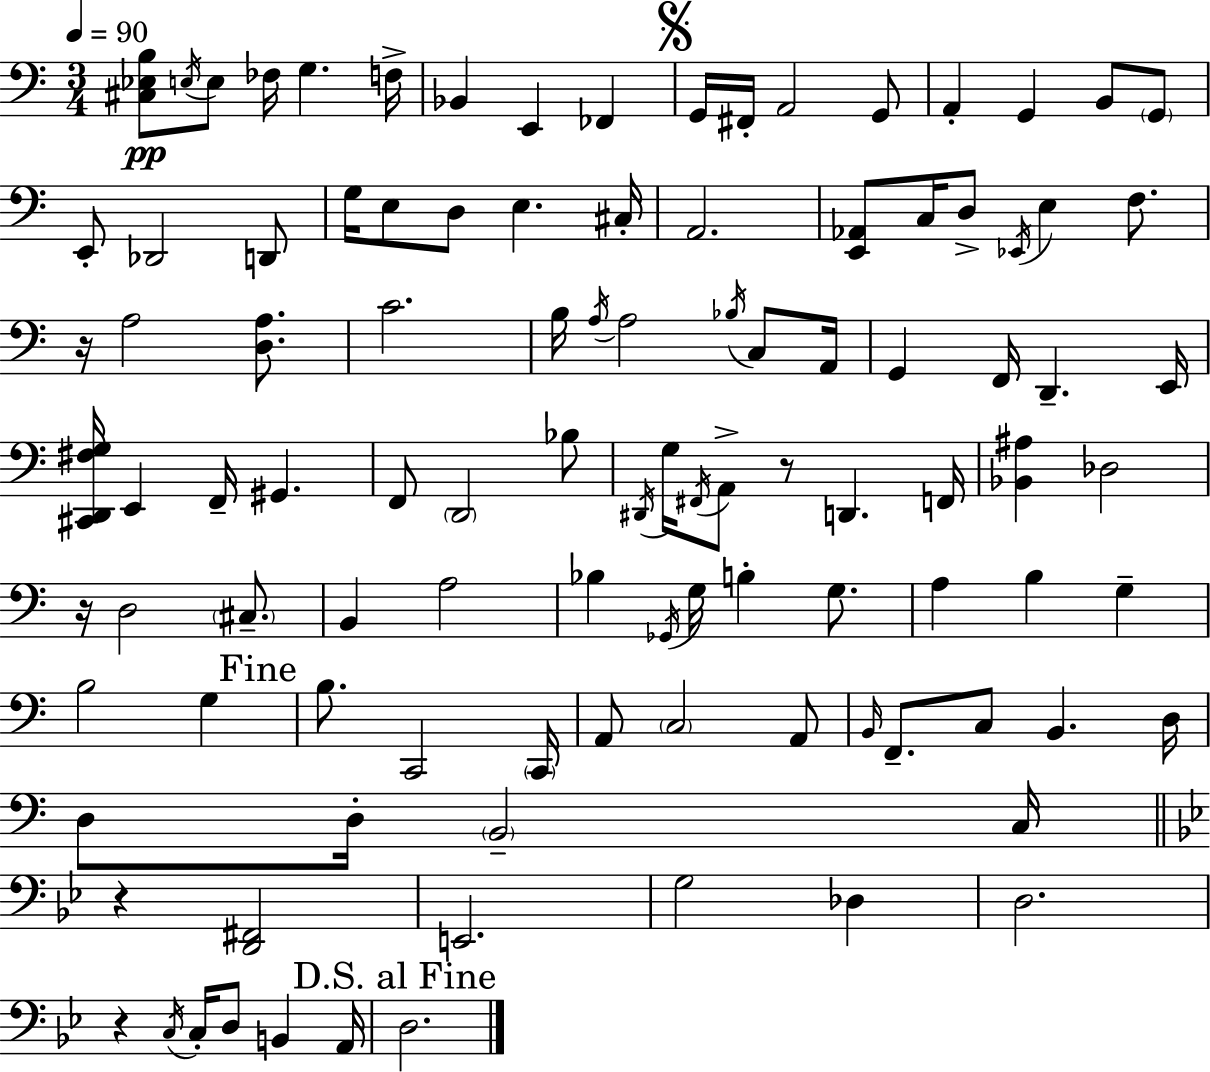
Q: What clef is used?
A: bass